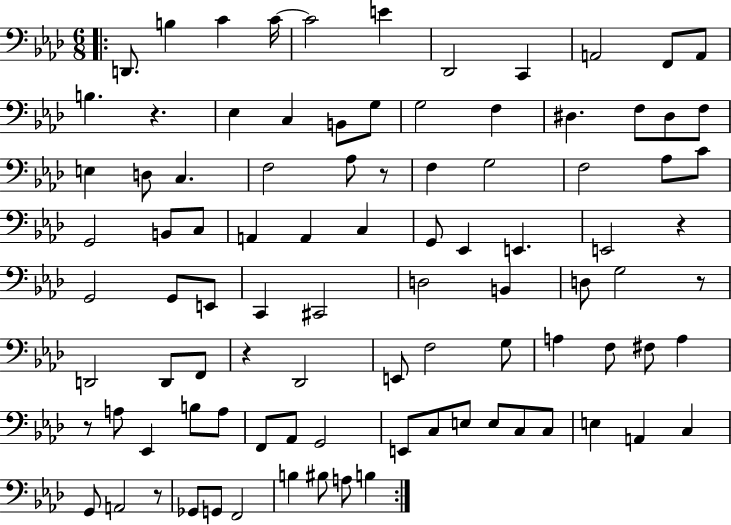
X:1
T:
M:6/8
L:1/8
K:Ab clef=bass
|: =D,,3/2 =B,2 C2 C/2- | C4 =E2 | D,,4 C,,2 | =A,,4 F,, =A,, |
=B,3 z3 | E,2 C,2 =B,, G, | G,4 F,2 | ^D,3 F, ^D, F, |
=E,2 =D, C,3 | F,4 A, z | F,2 G,4 | F,4 A, C |
G,,4 =B,, C, | =A,,2 =A,,2 C,2 | G,, E,,2 =E,,3 | =E,,4 z2 |
G,,4 G,, =E,, | C,,2 ^C,,4 | =D,4 =B,,2 | =D, G,4 z |
=D,,4 =D,, F,, | z2 D,,4 | =E,, F,4 G, | =A,2 F, ^F, =A,2 |
z =A, E,,2 =B, =A, | F,, A,, G,,4 | =E,, C, =E, =E, C, C, | =E,2 =A,,2 C,2 |
G,, =A,,4 z | _G,, =G,, F,,4 | =B,2 ^B, =A, =B,2 :|